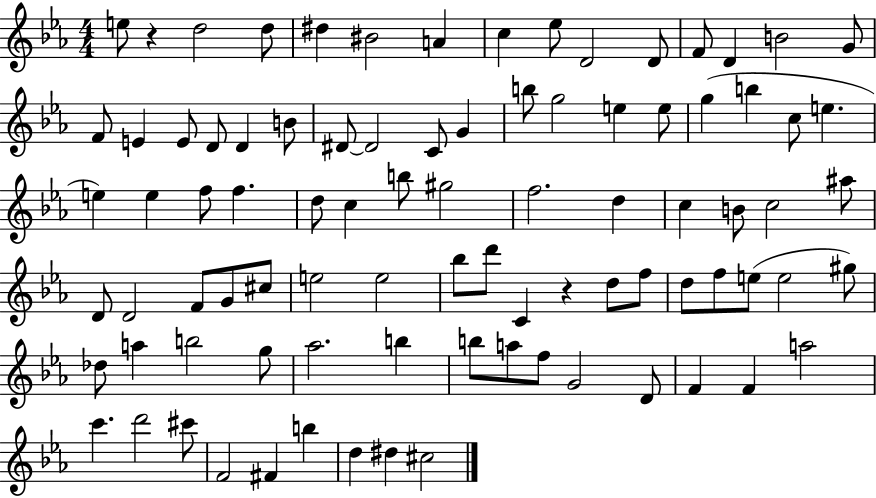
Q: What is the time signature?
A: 4/4